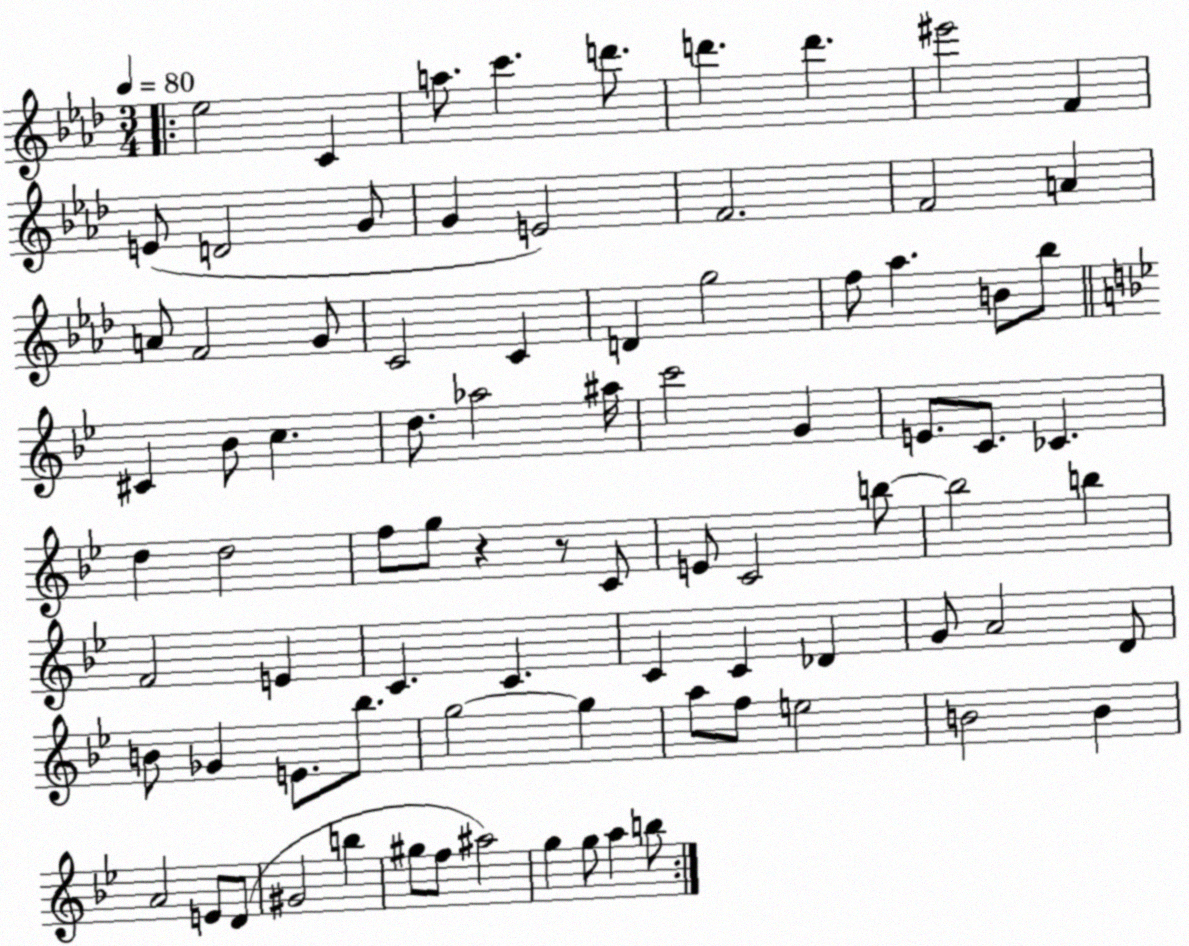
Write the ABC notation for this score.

X:1
T:
M:3/4
L:1/8
Q:1/4=80
K:Ab
|: e4 C2 | =a3/2 c'3 =d'3/2 | =d'3 =d'3 | ^e'4 F2 |
(=E =D4 G | G2 =E4) | F6 | F4 =A2 |
=A F4 G | C4 C2 | =D2 g4 | f a3 =B _b ||
K:Bb
^C2 B =c3 | d3/2 _a4 ^a/2 | c'4 G2 | =E3/2 C3/2 _C3 |
d2 d4 | f g z2 z C | =E C4 =b- | =b4 =b2 |
F4 =E2 | C3 C3 | C2 C2 _D2 | G A4 D |
=B _G2 =E3/2 _b3/2 | g4- g2 | a f =e4 | =B4 =B2 |
A4 =E (D | ^G4 =b2 | ^g f ^a4) | g2 g a2 =b :|